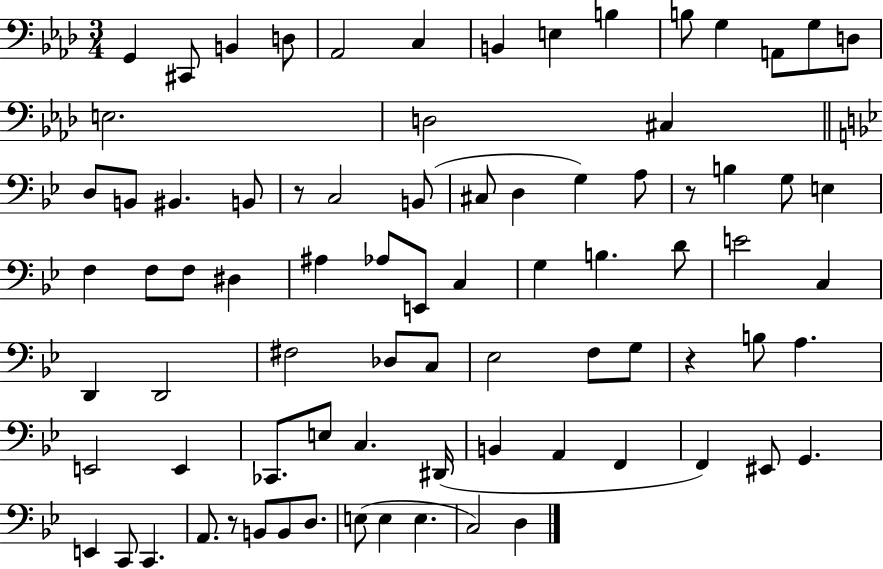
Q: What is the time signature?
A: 3/4